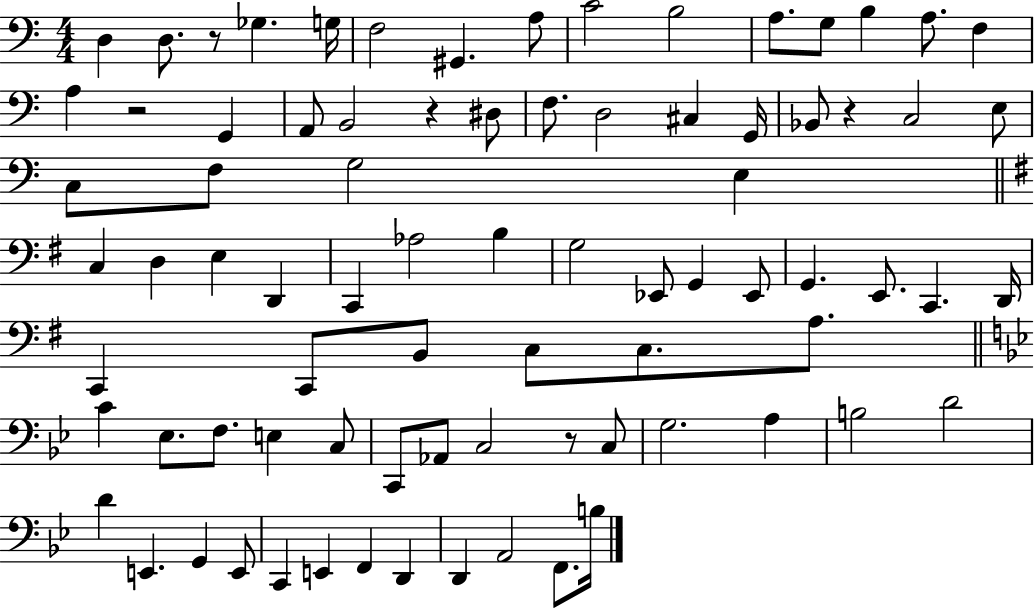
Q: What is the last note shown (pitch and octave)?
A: B3